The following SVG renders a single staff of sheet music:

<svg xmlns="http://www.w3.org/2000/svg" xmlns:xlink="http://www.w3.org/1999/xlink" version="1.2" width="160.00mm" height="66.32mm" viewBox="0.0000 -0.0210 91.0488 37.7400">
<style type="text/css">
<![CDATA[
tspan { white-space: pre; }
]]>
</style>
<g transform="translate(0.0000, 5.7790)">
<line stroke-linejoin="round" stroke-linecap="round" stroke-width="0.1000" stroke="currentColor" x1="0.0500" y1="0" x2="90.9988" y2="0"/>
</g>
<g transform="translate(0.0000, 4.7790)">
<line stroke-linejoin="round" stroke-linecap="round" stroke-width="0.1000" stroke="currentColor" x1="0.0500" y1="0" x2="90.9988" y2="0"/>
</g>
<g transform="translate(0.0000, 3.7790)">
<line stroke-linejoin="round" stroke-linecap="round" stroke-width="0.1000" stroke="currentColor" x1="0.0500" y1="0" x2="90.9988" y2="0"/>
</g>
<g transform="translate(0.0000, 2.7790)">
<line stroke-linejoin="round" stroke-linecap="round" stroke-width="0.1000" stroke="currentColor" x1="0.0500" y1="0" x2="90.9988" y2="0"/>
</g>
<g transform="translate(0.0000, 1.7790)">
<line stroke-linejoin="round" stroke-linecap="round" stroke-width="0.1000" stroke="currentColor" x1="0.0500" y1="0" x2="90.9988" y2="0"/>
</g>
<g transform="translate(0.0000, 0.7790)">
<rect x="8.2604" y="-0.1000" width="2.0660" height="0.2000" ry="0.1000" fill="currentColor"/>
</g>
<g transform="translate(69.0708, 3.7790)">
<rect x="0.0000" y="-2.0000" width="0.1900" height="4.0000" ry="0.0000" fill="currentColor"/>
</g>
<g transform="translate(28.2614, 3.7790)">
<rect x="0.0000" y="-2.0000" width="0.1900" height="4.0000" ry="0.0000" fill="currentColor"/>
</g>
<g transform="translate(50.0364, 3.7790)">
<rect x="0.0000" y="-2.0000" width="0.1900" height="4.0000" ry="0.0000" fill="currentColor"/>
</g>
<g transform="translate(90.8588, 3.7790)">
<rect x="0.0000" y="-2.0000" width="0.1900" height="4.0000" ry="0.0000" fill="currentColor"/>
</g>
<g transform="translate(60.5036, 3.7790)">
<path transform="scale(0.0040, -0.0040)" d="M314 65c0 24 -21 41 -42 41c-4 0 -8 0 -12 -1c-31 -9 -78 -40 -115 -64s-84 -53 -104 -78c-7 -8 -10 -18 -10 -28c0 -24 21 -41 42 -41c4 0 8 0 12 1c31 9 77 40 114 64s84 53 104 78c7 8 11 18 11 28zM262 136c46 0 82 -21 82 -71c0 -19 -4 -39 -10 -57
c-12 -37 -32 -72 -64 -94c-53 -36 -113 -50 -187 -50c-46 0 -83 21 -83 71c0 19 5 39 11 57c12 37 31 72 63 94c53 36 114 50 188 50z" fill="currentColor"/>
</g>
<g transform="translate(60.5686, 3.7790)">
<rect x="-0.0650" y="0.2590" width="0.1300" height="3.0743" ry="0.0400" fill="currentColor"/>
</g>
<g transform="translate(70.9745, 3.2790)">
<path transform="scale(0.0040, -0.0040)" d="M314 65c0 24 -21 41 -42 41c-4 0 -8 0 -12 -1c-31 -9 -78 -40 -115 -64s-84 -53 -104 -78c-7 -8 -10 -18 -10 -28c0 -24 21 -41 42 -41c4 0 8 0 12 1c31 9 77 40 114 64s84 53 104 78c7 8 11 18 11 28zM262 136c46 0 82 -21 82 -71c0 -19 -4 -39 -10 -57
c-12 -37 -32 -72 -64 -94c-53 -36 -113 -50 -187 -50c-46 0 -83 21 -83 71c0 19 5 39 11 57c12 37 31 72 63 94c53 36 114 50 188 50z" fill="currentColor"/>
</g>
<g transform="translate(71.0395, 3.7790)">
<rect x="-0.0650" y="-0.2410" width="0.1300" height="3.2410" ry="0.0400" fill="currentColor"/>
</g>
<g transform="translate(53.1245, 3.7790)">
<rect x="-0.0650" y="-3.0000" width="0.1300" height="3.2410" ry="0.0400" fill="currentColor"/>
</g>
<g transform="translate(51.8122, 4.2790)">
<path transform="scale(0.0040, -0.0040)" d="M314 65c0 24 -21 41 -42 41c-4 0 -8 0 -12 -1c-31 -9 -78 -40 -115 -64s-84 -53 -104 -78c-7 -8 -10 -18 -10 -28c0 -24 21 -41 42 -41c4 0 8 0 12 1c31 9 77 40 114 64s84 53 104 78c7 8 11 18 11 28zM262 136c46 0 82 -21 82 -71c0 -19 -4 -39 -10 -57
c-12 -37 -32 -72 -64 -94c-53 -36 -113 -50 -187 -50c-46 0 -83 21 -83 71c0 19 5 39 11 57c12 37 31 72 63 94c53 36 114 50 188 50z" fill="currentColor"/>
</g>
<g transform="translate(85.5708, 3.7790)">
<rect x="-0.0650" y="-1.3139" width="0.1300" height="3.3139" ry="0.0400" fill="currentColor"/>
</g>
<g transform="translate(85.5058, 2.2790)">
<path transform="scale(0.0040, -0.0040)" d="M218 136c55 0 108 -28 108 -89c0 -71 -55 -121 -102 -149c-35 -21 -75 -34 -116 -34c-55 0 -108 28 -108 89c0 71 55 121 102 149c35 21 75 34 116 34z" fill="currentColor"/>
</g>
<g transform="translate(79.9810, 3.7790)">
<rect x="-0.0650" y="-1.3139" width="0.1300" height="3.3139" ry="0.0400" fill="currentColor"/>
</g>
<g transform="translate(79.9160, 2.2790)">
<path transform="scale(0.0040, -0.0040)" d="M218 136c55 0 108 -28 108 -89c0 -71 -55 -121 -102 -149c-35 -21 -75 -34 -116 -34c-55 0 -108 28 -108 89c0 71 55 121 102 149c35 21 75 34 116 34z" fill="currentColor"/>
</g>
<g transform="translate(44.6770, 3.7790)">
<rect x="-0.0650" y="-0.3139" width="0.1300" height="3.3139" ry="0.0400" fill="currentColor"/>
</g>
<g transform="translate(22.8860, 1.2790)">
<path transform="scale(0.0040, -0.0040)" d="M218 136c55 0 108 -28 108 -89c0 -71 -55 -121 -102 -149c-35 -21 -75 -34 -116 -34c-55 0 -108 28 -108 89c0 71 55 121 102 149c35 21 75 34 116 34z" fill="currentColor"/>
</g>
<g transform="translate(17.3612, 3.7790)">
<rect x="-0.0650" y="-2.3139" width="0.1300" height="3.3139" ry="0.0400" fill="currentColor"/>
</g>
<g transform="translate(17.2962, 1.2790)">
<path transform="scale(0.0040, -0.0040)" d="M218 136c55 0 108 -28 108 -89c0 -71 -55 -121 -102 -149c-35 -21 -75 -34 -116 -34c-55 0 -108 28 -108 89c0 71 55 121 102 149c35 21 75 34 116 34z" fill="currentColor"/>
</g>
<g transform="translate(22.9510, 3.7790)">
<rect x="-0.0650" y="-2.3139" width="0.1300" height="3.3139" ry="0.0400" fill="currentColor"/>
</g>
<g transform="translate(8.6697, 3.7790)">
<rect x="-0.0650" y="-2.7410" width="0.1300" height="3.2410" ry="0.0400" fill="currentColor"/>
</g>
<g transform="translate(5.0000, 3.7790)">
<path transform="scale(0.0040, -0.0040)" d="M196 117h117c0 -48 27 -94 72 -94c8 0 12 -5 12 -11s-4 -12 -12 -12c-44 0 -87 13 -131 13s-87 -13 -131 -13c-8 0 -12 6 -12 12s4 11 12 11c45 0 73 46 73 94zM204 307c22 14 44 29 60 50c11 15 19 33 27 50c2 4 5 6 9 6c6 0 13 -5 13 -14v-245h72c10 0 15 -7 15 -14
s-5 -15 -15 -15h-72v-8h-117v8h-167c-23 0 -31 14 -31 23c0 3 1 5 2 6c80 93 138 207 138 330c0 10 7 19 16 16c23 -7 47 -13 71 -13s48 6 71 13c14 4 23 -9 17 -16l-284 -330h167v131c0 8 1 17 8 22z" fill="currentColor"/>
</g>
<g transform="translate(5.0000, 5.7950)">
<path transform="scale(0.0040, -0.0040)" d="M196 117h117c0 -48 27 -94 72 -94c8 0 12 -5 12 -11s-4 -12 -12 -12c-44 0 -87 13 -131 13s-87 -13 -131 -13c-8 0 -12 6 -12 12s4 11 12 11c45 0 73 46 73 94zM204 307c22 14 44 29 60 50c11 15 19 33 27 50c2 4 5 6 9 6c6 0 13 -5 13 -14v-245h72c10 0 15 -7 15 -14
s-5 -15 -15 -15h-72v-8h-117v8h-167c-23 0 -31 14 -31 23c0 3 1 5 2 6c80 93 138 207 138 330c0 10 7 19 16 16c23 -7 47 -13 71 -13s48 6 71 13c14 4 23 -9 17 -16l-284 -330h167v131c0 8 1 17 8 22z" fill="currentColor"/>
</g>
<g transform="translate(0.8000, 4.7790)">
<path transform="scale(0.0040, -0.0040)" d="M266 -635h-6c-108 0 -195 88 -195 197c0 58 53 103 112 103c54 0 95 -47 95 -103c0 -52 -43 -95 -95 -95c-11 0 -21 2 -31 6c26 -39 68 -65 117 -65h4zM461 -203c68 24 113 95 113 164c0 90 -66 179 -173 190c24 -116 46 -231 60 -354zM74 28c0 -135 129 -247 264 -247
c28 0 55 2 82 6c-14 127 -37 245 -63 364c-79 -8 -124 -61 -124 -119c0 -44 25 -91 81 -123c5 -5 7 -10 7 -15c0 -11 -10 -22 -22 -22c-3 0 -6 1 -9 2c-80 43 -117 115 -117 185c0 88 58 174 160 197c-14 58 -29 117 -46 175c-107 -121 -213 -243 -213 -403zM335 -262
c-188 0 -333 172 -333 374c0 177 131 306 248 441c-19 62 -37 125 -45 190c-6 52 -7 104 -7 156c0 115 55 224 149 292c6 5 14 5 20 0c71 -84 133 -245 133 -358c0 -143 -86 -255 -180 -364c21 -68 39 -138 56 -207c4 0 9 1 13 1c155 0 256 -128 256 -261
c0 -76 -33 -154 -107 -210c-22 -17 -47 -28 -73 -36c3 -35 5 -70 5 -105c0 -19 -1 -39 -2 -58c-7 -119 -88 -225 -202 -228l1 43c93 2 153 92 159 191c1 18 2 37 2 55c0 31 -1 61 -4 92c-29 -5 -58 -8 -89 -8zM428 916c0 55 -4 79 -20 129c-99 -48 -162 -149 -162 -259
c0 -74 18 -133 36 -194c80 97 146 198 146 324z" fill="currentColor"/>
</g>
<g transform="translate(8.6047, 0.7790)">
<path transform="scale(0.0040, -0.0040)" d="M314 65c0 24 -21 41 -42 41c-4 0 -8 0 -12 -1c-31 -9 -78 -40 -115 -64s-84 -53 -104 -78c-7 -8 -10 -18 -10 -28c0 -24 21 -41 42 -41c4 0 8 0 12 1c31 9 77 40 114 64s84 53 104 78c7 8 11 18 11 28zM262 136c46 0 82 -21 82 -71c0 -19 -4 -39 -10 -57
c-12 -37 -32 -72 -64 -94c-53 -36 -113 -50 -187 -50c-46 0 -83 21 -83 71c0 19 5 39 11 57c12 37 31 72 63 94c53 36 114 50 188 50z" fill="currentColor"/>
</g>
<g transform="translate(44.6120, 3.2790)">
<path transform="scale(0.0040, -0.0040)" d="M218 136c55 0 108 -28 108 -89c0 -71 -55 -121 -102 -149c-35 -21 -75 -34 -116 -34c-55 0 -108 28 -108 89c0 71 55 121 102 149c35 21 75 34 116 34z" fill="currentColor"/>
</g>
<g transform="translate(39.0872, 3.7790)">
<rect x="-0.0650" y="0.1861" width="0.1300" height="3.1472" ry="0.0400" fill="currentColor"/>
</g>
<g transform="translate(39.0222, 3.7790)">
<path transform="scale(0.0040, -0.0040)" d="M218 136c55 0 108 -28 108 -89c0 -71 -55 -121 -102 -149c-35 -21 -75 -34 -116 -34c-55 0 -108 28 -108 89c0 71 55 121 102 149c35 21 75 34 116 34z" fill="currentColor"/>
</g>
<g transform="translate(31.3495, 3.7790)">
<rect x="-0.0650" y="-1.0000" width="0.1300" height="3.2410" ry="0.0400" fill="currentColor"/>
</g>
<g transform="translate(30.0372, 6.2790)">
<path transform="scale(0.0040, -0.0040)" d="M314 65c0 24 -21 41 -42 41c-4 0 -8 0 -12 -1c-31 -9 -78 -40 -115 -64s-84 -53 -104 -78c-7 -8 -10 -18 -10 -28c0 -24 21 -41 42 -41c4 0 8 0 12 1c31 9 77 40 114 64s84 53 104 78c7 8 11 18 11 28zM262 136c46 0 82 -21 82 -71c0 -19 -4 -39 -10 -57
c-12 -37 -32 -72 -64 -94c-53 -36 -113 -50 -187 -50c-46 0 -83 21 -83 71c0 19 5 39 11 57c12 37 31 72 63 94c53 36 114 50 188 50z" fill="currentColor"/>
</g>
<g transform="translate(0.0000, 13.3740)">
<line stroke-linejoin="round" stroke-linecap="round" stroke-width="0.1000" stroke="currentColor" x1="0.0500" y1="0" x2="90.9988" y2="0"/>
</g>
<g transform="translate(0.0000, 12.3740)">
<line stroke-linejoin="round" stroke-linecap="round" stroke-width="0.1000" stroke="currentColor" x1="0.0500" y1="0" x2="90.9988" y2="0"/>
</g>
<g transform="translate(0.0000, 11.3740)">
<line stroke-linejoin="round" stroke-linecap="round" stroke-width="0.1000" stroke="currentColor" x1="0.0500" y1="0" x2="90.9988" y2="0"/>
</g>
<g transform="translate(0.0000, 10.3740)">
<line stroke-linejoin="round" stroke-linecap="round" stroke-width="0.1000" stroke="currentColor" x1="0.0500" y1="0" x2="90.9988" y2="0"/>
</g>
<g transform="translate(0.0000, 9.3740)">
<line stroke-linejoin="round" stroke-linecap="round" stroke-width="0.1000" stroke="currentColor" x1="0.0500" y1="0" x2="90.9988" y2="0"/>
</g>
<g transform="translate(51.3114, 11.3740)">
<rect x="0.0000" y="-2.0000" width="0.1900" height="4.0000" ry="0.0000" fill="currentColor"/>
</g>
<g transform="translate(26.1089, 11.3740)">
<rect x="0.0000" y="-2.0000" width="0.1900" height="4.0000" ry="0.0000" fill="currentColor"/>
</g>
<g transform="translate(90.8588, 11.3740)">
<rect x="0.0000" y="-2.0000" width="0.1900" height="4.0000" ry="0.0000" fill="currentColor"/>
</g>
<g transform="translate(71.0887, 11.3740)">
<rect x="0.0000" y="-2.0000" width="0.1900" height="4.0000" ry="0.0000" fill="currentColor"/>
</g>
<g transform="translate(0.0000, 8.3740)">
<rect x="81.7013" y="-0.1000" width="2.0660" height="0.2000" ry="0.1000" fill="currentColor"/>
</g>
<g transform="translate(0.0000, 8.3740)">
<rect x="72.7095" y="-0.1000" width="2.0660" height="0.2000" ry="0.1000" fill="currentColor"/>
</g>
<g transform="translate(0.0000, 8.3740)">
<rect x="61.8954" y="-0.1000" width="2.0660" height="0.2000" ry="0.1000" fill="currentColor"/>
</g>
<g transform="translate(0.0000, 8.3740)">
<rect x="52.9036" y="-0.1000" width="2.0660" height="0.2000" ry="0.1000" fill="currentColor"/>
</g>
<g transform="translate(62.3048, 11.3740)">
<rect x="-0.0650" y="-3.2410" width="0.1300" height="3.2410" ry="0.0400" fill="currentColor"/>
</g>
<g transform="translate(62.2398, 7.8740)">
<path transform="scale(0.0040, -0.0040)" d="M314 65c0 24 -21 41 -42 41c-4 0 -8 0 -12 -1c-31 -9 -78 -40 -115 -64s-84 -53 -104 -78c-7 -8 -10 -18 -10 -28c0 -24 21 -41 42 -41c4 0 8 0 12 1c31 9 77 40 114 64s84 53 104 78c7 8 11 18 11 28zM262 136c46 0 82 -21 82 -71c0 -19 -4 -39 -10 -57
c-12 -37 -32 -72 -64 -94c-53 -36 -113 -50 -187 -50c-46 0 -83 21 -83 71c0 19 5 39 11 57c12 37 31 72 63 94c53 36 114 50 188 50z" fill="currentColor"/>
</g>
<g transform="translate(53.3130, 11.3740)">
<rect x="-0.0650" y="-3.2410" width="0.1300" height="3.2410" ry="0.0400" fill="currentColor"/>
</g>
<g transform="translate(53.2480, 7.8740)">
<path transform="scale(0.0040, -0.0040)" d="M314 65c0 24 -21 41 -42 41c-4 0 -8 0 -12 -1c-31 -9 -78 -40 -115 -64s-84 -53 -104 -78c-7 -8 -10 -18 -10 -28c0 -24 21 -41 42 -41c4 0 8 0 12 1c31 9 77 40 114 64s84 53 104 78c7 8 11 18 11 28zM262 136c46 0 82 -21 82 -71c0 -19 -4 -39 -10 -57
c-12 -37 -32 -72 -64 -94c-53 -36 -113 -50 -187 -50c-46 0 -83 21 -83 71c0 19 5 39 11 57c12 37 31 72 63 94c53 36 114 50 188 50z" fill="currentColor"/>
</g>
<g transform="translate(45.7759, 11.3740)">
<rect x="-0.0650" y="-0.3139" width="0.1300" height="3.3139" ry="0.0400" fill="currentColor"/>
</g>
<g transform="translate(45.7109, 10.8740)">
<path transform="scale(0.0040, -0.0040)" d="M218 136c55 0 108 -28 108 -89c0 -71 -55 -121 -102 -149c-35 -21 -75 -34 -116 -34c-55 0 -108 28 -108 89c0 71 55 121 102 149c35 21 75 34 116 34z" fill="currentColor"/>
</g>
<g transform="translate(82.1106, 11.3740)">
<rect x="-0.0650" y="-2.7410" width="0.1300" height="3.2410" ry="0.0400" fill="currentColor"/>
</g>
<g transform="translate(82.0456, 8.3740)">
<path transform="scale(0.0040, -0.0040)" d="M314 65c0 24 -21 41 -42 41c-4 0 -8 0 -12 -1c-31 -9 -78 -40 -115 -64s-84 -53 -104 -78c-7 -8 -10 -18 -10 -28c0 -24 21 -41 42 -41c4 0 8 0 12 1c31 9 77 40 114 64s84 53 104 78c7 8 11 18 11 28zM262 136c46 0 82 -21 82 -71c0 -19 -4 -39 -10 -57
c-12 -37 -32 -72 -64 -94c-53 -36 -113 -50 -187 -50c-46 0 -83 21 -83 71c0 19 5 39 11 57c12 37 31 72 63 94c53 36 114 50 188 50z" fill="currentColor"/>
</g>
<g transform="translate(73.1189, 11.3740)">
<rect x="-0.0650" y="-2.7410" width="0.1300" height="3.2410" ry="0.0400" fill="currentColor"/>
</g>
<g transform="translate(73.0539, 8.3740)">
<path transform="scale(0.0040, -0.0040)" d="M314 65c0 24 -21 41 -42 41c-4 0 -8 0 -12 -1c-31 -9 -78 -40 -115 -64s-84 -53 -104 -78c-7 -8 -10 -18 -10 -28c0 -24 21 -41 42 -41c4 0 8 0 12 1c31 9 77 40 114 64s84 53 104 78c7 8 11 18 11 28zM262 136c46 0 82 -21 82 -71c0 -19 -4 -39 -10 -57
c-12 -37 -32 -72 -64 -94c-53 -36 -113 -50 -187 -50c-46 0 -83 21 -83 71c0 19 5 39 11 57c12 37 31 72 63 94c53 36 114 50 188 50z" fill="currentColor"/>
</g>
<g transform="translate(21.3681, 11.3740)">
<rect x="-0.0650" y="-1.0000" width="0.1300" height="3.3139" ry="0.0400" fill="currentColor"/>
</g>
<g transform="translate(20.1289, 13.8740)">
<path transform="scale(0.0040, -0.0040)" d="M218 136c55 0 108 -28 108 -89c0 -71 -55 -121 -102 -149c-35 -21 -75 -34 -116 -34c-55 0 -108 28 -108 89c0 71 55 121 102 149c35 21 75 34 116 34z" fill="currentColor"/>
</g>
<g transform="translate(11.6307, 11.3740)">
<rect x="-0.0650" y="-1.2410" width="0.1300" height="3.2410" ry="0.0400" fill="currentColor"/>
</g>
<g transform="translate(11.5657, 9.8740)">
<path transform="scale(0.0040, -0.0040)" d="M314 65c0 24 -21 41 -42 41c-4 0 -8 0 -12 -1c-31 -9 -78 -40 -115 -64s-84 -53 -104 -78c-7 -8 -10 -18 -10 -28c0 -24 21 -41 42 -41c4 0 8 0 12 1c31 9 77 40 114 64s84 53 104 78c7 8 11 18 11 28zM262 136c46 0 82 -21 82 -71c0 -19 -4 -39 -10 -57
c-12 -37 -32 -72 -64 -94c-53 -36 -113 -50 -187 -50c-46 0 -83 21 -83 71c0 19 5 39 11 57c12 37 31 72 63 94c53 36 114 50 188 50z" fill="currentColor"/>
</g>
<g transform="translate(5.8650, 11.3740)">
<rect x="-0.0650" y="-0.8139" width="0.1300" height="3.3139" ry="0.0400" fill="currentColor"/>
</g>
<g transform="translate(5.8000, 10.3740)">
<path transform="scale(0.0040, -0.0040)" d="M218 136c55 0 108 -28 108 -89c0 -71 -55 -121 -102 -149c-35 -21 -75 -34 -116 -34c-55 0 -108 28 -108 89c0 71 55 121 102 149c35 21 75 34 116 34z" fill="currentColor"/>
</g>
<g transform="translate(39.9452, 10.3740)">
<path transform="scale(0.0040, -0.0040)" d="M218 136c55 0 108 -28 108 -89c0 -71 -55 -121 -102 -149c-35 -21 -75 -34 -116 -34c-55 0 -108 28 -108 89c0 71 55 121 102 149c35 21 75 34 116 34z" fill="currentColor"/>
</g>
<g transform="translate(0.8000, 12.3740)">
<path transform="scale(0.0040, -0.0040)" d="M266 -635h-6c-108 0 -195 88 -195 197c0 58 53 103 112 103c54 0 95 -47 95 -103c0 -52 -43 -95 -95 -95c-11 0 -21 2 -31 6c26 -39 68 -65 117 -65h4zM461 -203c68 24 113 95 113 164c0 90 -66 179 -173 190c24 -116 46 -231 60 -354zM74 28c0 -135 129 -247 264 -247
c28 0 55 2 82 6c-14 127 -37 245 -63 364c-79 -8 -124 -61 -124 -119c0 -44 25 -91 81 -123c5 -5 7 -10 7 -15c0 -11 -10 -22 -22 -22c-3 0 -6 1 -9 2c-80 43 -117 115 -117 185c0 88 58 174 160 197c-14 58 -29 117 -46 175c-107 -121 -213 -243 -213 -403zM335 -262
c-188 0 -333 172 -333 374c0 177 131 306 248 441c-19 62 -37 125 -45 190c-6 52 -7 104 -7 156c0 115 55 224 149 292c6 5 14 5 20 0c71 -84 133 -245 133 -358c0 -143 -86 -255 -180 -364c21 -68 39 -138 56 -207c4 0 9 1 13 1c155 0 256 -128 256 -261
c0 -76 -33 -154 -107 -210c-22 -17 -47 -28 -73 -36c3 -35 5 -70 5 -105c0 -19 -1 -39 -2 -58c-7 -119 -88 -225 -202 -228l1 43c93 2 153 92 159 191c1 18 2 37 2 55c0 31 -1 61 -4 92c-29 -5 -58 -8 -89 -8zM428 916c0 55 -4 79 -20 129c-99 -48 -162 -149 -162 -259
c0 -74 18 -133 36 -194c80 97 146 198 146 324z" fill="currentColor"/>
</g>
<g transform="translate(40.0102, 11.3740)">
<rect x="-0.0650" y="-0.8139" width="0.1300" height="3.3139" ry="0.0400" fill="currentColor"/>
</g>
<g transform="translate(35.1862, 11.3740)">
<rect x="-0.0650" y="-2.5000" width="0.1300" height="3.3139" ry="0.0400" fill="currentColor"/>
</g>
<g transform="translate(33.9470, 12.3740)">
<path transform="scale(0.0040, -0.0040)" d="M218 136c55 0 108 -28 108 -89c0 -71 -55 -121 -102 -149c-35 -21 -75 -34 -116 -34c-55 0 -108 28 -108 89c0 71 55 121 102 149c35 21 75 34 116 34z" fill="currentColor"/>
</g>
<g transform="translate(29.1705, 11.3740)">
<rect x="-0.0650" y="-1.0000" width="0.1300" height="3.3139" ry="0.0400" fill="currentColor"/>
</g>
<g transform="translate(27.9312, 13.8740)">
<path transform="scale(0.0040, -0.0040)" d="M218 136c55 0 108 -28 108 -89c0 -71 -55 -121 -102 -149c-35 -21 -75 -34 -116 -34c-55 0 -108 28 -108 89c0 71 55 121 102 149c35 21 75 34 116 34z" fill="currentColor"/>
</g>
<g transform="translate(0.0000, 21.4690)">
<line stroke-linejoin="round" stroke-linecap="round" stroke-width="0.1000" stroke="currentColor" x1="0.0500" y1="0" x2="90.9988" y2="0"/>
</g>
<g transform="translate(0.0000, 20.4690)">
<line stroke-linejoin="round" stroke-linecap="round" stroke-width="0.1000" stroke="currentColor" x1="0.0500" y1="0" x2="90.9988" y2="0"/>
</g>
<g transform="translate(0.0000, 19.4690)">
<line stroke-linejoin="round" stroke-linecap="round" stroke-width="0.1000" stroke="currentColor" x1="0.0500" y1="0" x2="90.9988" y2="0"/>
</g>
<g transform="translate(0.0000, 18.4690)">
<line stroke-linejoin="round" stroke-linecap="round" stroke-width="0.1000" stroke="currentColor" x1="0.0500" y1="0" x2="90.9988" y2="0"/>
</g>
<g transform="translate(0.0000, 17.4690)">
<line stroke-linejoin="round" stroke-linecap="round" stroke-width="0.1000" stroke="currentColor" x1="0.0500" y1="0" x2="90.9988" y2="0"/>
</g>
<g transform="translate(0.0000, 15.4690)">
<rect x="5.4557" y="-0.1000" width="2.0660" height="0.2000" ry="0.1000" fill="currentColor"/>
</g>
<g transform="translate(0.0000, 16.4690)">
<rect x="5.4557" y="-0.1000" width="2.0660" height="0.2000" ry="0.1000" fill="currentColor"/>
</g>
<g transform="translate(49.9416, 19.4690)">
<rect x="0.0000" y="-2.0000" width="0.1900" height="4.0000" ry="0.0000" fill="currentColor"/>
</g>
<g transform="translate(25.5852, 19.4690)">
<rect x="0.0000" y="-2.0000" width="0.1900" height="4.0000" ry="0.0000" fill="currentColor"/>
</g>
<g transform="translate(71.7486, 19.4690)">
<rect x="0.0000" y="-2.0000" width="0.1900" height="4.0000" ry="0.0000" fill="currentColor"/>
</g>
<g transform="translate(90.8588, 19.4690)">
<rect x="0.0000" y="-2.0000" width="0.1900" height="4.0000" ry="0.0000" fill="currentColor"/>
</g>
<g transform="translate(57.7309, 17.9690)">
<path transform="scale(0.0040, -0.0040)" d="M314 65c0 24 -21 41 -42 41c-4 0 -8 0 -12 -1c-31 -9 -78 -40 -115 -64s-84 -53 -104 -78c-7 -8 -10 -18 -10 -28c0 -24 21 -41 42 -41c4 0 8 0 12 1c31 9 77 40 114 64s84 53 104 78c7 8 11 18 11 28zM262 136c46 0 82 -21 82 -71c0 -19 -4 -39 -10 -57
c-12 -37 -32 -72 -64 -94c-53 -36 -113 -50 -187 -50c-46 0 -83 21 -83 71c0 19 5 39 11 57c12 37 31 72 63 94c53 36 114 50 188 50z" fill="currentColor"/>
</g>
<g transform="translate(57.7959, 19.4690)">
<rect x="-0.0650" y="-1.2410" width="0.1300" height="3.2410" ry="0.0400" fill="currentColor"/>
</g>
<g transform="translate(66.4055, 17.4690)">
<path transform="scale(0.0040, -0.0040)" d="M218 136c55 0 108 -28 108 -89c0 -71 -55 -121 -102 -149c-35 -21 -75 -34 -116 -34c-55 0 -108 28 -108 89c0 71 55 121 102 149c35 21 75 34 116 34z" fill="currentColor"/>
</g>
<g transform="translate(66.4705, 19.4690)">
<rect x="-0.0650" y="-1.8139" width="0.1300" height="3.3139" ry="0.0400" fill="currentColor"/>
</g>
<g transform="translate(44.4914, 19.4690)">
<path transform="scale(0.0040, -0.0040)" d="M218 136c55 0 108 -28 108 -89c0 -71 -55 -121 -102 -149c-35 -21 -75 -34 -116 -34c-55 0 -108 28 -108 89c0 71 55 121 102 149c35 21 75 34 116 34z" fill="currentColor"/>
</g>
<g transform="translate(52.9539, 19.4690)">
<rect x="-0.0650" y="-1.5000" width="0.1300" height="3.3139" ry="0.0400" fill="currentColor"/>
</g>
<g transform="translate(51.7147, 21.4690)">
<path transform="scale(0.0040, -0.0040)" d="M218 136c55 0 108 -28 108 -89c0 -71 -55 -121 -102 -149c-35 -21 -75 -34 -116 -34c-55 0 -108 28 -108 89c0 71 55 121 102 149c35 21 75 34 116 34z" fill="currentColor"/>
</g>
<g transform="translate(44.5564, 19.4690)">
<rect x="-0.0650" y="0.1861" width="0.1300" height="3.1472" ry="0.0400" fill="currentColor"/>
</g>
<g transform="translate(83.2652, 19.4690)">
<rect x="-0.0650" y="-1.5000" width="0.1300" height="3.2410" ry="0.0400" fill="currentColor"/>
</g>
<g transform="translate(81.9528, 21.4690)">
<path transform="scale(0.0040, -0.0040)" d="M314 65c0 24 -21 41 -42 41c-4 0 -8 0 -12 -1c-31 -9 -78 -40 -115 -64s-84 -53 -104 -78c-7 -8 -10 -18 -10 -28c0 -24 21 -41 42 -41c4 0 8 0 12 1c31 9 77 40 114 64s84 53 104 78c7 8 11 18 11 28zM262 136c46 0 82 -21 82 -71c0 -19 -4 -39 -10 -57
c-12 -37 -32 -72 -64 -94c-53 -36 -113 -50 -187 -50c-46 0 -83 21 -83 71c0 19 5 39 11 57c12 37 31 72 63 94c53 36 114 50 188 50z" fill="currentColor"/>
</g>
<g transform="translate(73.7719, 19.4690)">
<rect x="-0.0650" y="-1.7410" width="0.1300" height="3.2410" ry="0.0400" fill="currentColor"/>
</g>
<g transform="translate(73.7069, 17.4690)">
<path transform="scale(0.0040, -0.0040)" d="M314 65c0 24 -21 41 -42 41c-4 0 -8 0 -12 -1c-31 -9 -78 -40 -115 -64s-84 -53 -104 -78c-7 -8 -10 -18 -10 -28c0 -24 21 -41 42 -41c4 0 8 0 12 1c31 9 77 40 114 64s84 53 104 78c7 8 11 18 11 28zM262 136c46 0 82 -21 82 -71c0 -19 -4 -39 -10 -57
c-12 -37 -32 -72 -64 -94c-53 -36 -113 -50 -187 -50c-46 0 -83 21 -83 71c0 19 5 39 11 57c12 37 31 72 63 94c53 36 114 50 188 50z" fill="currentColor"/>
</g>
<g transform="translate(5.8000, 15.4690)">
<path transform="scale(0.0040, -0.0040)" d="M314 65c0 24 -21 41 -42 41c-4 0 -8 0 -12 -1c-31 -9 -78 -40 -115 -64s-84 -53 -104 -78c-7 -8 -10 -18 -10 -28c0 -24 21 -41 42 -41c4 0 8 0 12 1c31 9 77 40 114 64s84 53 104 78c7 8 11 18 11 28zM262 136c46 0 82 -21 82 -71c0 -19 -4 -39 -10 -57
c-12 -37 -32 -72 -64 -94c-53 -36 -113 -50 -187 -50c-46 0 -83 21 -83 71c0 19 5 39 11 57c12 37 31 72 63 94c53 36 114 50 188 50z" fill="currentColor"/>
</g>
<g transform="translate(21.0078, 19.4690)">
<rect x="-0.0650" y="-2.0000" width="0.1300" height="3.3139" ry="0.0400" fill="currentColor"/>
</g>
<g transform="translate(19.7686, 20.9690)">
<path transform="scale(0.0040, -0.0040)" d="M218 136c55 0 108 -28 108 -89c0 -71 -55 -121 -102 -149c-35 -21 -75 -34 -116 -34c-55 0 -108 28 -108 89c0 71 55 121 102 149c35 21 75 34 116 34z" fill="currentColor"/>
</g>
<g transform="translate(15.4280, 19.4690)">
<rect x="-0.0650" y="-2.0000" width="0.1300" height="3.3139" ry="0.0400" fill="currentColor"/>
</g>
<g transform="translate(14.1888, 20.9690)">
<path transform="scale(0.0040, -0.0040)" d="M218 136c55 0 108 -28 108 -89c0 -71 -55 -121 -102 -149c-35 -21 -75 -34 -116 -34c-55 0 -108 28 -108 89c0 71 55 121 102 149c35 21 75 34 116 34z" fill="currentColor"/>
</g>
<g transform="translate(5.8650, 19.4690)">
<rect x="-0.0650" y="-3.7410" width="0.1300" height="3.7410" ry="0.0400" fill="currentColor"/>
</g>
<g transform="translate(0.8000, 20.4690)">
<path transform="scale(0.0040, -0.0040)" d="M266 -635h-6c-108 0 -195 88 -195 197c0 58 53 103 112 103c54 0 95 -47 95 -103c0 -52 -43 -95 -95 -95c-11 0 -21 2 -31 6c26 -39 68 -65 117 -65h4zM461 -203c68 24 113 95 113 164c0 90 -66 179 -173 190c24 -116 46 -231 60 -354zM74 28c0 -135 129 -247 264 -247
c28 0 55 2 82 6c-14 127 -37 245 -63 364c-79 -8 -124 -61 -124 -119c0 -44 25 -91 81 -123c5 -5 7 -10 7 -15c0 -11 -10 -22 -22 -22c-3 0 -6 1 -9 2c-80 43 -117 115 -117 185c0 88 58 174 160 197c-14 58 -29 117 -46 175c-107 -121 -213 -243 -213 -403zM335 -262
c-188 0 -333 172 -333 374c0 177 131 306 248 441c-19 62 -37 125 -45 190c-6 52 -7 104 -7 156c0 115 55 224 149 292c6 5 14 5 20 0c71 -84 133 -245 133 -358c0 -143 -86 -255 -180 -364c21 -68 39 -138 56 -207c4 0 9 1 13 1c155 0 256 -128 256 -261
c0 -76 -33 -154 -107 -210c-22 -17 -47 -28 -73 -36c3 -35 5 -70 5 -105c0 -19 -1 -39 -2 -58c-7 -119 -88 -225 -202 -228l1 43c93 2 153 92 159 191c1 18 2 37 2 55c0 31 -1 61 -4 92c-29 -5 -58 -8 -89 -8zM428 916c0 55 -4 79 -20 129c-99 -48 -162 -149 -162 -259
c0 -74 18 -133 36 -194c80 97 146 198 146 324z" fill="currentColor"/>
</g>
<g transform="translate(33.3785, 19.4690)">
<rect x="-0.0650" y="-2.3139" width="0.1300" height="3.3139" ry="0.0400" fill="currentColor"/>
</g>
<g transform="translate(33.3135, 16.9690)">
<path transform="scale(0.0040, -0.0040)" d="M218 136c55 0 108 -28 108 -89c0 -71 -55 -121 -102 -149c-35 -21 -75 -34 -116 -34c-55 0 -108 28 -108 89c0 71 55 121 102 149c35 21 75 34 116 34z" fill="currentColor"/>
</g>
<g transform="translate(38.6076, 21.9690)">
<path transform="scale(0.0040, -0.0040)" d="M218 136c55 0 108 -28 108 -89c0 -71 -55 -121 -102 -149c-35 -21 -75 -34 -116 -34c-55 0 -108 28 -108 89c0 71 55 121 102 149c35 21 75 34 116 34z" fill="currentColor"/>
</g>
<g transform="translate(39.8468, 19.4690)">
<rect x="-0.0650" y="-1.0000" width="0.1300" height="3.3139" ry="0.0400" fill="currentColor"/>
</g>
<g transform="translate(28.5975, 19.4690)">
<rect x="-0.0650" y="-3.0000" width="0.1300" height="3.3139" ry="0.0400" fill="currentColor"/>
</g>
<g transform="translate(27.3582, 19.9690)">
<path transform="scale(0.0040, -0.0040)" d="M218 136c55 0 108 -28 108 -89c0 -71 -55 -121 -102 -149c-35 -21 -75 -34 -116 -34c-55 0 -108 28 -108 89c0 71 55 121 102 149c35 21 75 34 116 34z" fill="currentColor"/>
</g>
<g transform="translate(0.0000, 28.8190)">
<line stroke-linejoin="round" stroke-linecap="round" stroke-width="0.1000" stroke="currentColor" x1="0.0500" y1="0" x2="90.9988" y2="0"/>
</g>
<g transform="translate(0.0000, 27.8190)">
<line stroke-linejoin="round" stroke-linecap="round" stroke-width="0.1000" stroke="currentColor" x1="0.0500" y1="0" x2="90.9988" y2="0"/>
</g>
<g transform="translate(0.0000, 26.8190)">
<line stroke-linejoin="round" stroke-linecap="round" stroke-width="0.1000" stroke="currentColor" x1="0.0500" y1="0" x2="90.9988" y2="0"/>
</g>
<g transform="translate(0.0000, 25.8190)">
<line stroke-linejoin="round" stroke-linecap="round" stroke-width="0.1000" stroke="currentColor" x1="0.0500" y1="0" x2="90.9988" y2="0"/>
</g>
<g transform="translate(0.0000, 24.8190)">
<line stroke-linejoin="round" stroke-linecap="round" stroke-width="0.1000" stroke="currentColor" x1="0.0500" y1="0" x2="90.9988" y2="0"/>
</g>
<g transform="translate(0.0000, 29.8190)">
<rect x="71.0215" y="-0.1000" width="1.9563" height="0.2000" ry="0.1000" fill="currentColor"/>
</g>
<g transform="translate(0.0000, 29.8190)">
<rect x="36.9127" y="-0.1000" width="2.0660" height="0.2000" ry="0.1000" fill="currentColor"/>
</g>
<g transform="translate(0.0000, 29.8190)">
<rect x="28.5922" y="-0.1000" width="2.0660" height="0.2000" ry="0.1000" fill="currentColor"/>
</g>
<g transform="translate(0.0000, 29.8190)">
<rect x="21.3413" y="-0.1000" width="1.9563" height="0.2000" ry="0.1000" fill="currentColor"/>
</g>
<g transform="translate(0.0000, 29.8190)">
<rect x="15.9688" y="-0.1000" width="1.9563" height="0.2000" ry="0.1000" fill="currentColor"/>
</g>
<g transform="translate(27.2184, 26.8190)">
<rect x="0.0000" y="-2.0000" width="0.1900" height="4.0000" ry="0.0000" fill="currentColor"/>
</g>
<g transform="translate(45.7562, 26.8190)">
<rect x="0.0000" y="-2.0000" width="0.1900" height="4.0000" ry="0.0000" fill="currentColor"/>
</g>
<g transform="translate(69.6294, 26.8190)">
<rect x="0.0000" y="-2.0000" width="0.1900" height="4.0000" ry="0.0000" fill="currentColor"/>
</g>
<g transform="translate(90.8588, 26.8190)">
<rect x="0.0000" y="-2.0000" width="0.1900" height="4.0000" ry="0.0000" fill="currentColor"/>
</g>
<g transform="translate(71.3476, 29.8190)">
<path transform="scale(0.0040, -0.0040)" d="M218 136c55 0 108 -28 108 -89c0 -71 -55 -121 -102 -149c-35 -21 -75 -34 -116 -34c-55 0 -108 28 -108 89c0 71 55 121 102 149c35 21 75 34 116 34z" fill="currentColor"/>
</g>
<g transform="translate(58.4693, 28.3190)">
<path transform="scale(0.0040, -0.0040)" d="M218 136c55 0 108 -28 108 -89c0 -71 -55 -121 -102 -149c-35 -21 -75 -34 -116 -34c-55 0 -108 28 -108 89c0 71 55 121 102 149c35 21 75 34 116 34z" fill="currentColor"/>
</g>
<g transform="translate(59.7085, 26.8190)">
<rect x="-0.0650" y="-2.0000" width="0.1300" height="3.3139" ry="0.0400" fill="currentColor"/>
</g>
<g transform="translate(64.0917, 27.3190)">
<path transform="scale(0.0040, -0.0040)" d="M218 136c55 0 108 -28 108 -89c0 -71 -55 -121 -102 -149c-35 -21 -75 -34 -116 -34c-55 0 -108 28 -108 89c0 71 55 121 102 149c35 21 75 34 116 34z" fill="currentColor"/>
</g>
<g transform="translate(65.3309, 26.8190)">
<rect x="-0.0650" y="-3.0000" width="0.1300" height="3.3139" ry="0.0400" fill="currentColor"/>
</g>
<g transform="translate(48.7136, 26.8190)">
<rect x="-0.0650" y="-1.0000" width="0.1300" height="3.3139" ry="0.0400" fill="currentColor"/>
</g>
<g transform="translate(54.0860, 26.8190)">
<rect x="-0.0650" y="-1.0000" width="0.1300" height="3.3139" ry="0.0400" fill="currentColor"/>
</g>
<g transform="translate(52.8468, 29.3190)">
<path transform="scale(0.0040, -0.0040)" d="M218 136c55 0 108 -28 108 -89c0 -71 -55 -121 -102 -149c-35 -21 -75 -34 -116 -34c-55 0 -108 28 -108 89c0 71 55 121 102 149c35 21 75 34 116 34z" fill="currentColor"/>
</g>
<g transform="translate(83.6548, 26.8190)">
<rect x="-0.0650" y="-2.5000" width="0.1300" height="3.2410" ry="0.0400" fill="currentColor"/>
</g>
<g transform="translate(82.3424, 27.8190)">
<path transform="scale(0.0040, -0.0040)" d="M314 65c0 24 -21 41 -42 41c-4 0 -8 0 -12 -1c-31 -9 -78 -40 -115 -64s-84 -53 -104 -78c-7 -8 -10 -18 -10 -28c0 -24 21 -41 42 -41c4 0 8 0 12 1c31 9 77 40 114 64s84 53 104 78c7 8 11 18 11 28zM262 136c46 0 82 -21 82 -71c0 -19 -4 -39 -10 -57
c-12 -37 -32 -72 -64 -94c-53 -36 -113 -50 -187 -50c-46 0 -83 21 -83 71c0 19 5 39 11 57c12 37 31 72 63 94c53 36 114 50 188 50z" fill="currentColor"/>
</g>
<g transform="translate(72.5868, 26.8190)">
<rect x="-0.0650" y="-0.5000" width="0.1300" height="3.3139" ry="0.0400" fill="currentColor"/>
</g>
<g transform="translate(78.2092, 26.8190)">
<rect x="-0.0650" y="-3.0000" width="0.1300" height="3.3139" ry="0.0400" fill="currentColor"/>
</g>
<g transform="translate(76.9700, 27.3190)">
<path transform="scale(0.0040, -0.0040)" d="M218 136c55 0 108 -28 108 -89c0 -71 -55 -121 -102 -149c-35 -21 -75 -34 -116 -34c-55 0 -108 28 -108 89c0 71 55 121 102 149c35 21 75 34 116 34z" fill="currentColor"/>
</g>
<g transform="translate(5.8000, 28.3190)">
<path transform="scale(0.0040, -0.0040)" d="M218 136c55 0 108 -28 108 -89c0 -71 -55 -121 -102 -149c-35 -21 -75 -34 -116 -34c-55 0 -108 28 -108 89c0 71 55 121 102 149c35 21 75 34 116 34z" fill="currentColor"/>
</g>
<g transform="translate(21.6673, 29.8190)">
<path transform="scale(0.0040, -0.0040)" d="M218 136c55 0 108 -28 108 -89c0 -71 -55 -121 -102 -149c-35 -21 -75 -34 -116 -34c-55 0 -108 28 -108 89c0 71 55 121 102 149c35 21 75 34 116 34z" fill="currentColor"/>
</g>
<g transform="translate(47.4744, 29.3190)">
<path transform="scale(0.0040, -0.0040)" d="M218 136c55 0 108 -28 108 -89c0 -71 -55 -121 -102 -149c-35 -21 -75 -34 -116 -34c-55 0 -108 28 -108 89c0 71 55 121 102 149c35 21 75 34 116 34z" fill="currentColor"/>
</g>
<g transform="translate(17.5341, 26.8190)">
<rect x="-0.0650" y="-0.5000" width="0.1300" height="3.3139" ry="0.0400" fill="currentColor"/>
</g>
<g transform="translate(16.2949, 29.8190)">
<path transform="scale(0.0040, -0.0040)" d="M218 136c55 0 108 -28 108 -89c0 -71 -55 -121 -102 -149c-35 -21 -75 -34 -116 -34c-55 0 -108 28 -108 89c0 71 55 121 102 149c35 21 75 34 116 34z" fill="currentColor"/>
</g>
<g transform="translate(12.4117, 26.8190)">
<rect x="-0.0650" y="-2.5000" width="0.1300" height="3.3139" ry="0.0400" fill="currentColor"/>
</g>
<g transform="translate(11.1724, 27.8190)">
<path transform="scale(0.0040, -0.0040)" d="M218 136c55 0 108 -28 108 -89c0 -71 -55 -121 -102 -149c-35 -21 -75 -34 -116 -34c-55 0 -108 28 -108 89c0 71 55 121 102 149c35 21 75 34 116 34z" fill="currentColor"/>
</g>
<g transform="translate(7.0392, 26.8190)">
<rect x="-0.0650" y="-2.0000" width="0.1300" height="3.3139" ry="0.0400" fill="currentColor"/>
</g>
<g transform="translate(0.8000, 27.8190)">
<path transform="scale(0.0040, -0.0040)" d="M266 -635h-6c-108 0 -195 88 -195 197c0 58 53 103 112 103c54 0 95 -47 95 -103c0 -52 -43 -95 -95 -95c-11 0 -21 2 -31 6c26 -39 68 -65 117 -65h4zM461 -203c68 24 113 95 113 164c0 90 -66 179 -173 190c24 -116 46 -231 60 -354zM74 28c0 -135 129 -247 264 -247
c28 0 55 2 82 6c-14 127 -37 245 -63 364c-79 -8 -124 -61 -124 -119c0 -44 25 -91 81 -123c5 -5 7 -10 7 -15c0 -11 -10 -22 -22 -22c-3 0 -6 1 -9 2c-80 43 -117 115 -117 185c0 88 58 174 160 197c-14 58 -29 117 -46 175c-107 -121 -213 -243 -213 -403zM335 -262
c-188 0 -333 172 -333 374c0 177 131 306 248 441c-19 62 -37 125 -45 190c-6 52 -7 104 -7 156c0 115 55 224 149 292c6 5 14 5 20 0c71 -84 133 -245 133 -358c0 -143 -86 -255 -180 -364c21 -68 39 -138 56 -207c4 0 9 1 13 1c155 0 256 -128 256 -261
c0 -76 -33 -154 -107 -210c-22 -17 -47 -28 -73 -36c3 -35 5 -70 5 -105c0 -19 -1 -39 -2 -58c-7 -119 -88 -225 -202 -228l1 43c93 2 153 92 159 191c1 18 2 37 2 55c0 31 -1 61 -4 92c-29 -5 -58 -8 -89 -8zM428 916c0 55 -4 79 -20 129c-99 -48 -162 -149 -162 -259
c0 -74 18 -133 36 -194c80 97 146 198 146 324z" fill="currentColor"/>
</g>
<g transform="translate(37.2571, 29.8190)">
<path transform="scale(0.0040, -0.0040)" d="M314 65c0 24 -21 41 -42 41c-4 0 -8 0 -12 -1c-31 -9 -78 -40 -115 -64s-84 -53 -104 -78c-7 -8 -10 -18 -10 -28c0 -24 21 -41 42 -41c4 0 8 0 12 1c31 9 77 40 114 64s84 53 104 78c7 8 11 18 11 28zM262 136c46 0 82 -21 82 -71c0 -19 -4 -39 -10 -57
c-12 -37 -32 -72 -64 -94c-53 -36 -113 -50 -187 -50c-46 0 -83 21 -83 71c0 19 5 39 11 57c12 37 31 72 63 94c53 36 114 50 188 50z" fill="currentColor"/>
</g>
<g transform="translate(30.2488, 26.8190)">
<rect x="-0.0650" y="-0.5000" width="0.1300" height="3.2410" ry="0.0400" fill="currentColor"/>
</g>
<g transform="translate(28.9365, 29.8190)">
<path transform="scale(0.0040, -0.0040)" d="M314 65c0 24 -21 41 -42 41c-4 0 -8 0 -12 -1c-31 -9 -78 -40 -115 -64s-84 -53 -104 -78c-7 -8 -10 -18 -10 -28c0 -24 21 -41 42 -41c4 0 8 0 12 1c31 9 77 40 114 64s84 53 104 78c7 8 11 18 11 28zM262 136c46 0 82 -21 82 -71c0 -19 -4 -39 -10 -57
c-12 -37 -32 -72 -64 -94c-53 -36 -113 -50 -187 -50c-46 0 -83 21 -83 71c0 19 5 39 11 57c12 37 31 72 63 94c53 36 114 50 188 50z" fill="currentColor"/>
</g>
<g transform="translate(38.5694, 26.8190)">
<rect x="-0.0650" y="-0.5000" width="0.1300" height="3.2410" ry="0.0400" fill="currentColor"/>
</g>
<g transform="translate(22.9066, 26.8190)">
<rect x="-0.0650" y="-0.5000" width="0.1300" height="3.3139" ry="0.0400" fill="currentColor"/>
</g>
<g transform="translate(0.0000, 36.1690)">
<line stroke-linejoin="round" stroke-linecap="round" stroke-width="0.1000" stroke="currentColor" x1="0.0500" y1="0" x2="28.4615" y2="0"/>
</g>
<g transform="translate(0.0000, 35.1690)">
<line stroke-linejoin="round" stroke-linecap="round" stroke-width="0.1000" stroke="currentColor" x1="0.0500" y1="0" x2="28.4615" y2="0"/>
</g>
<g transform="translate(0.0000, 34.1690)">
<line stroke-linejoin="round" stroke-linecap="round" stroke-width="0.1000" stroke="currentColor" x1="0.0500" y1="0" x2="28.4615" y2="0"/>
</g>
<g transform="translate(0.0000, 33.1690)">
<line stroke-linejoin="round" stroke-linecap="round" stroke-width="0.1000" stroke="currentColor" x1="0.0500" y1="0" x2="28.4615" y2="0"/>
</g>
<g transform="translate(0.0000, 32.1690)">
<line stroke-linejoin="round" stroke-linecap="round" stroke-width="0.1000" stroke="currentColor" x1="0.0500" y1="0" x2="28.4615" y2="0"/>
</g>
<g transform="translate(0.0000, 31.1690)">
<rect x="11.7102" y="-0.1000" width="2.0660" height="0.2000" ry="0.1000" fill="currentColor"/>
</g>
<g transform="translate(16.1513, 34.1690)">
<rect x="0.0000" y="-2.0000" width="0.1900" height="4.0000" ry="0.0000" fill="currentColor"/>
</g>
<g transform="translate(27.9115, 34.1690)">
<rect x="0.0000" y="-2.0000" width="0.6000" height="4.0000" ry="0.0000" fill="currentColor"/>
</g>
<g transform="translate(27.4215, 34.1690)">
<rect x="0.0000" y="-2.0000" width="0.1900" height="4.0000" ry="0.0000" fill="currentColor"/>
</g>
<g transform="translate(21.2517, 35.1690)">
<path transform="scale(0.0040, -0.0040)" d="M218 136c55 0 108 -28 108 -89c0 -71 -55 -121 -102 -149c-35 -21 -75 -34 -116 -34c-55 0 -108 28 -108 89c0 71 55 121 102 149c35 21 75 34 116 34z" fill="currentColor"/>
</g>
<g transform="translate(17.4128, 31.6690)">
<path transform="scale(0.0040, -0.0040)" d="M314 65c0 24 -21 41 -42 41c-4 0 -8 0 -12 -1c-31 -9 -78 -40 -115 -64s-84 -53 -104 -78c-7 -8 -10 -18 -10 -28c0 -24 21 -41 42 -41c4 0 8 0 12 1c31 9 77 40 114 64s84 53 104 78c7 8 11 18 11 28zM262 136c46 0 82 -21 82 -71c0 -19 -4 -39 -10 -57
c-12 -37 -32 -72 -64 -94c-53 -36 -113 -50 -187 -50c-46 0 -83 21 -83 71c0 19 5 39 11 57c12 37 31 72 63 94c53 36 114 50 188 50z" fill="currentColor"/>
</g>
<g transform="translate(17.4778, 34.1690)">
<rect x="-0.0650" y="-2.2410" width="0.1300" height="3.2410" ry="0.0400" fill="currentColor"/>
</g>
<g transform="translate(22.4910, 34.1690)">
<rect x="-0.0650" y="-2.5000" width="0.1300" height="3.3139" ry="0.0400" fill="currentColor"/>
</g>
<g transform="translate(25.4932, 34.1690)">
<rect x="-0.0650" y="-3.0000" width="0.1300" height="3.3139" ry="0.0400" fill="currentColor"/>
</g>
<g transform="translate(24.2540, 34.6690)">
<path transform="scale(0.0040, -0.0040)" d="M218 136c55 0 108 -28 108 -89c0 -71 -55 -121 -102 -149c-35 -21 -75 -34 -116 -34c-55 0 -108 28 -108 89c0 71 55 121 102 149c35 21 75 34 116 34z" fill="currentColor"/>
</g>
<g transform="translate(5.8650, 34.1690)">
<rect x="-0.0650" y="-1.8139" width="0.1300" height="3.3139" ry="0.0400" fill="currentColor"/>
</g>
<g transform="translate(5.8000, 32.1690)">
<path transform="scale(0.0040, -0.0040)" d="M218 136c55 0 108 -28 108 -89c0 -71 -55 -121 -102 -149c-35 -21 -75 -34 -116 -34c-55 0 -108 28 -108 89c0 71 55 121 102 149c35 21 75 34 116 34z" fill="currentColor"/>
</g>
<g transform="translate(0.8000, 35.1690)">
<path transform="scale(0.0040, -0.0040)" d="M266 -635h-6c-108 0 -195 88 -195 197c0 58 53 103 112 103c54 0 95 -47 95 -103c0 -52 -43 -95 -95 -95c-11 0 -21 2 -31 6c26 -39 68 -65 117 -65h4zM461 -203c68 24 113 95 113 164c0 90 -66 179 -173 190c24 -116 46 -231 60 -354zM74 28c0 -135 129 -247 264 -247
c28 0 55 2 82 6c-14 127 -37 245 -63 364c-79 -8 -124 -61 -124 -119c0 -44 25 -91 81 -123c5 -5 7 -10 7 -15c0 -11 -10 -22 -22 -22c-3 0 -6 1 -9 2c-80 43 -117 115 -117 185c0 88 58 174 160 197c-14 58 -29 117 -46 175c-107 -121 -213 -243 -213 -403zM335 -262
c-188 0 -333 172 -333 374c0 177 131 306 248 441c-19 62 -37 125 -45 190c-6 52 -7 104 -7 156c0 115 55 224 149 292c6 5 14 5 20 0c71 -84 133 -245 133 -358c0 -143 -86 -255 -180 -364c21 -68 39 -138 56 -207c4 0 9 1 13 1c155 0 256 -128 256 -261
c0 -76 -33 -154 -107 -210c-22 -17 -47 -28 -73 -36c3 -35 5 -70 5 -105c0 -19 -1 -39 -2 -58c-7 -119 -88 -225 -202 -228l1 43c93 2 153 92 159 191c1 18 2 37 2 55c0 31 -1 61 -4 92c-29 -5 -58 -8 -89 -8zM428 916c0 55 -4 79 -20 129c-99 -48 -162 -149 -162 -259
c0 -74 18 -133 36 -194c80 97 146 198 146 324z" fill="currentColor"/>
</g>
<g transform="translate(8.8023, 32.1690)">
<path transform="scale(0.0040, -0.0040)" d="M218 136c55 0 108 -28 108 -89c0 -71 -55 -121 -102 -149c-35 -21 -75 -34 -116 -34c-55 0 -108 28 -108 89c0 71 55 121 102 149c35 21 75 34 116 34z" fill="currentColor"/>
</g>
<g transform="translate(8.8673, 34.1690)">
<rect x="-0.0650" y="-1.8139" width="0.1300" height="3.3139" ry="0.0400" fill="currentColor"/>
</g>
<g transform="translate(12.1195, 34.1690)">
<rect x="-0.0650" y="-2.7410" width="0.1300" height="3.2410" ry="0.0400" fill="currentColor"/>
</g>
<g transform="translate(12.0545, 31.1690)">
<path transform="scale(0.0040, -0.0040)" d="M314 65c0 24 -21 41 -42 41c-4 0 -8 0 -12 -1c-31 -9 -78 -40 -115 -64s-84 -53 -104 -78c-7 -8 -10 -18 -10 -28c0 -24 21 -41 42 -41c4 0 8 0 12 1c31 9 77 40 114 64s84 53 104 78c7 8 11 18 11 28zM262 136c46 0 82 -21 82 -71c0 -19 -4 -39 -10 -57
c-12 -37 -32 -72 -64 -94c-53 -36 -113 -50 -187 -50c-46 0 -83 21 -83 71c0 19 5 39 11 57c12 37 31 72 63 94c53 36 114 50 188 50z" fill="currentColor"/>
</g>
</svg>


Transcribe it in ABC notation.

X:1
T:
M:4/4
L:1/8
K:C
a4 g2 g2 | D4 B2 c2 | A4 B4 | c4 e2 e2 |
d2 e4 D2 | D2 G2 d2 c2 | b4 b4 | a4 a4 |
c'4 F2 F2 | A2 g2 D2 B2 | E2 e4 f2 | f4 E4 |
F2 G2 C2 C2 | C4 C4 | D2 D2 F2 A2 | C2 A2 G4 |
f2 f2 a4 | g4 G2 A2 |]